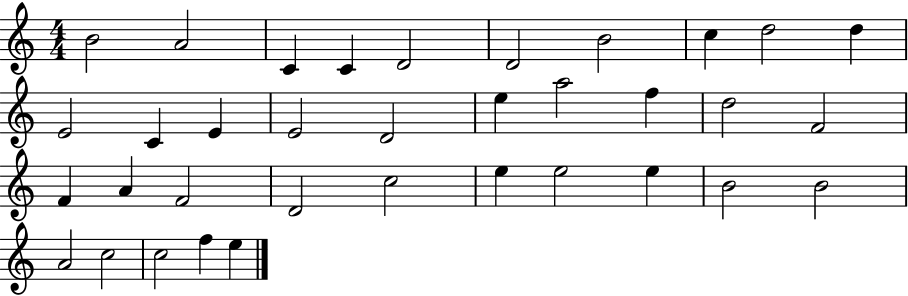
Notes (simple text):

B4/h A4/h C4/q C4/q D4/h D4/h B4/h C5/q D5/h D5/q E4/h C4/q E4/q E4/h D4/h E5/q A5/h F5/q D5/h F4/h F4/q A4/q F4/h D4/h C5/h E5/q E5/h E5/q B4/h B4/h A4/h C5/h C5/h F5/q E5/q